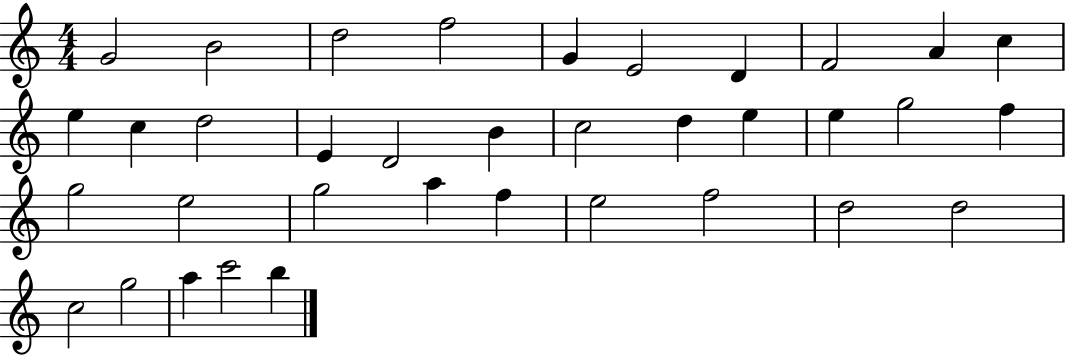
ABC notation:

X:1
T:
M:4/4
L:1/8
K:C
G4 B4 | d4 f4 | G2 E4 D2 | F4 A2 c2 |
e2 c2 d4 | E2 D4 B2 | c4 d2 e2 | e2 g4 f2 |
g4 e4 | g4 a2 f2 | e4 f4 | d4 d4 |
c4 g4 | a2 c'4 b2 |]